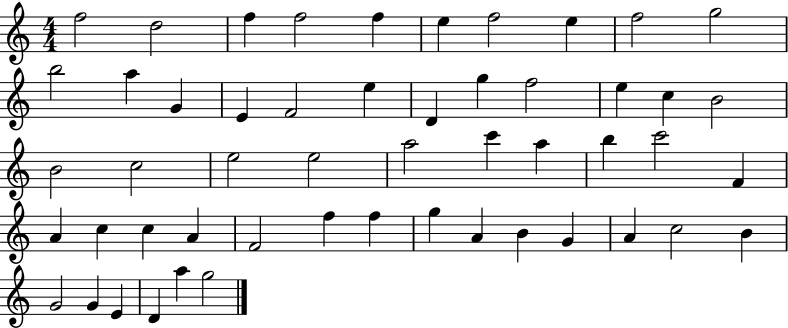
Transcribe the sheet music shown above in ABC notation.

X:1
T:
M:4/4
L:1/8
K:C
f4 d4 | f2 f4 f2 | e2 f4 e2 | f4 g4 |
b4 a2 G2 | E2 F4 e2 | D2 g2 f4 | e2 c2 B4 |
B4 c4 | e4 e4 | a4 c'2 a2 | b2 c'4 F2 |
A2 c2 c2 A2 | F4 f2 f2 | g2 A2 B2 G2 | A2 c4 B2 |
G4 G2 E2 | D2 a2 g4 |]